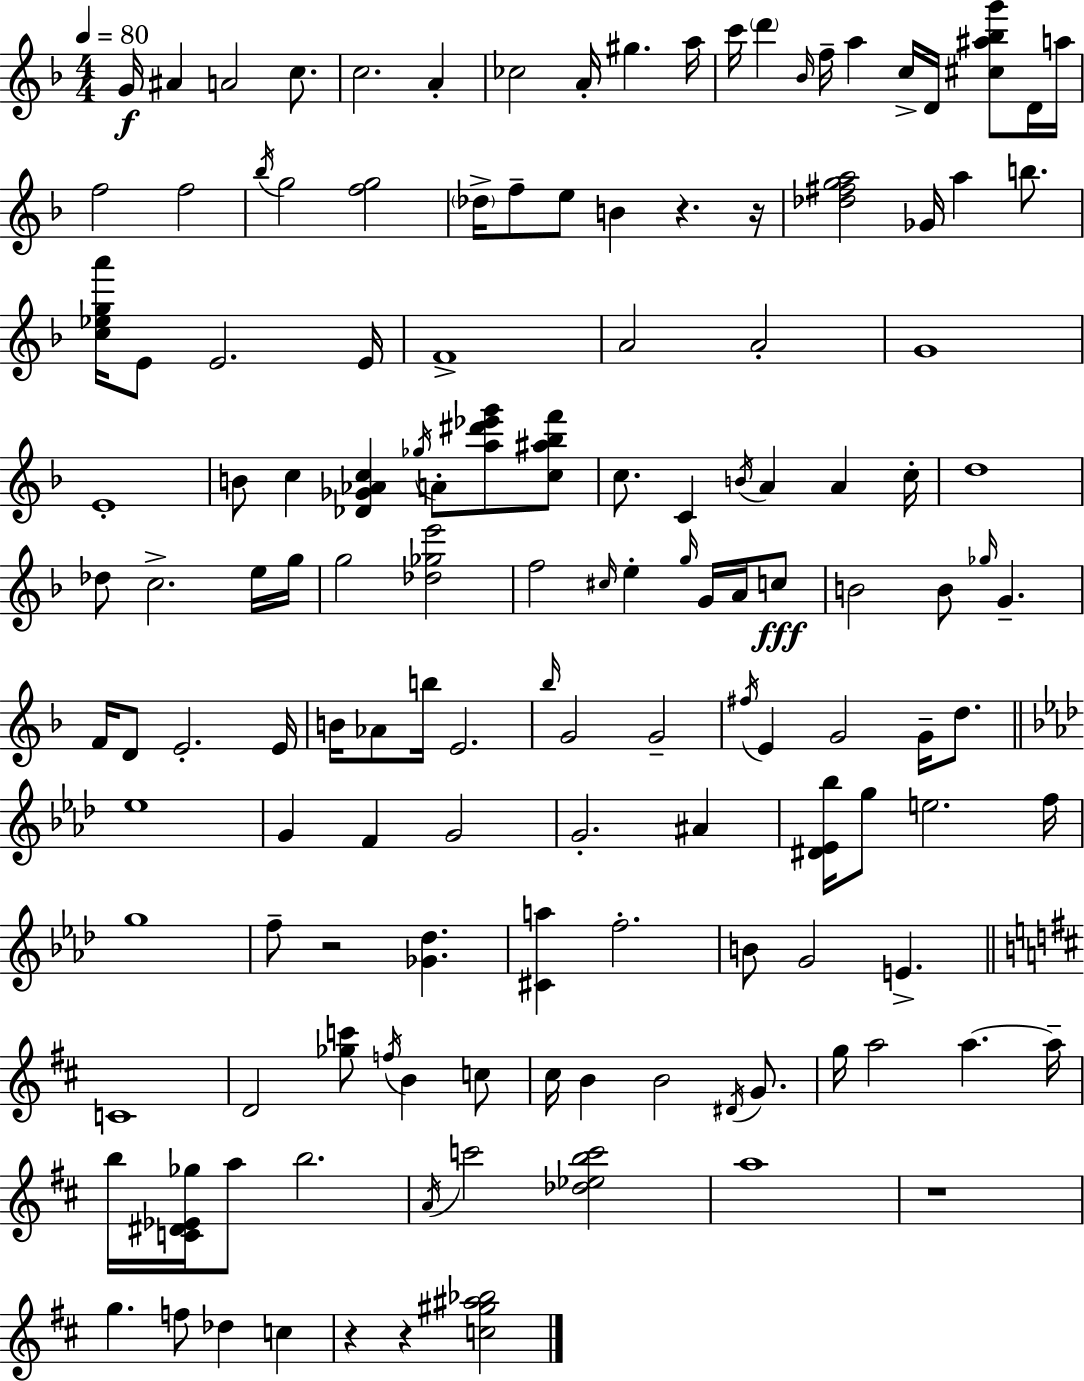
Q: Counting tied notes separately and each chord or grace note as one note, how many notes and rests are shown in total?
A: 141